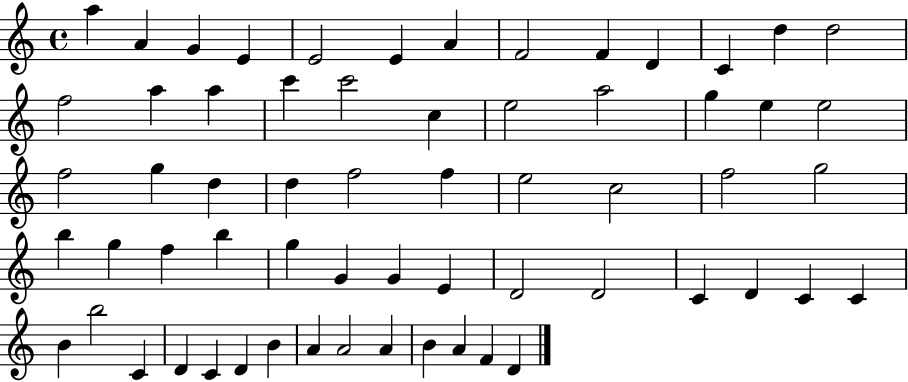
{
  \clef treble
  \time 4/4
  \defaultTimeSignature
  \key c \major
  a''4 a'4 g'4 e'4 | e'2 e'4 a'4 | f'2 f'4 d'4 | c'4 d''4 d''2 | \break f''2 a''4 a''4 | c'''4 c'''2 c''4 | e''2 a''2 | g''4 e''4 e''2 | \break f''2 g''4 d''4 | d''4 f''2 f''4 | e''2 c''2 | f''2 g''2 | \break b''4 g''4 f''4 b''4 | g''4 g'4 g'4 e'4 | d'2 d'2 | c'4 d'4 c'4 c'4 | \break b'4 b''2 c'4 | d'4 c'4 d'4 b'4 | a'4 a'2 a'4 | b'4 a'4 f'4 d'4 | \break \bar "|."
}